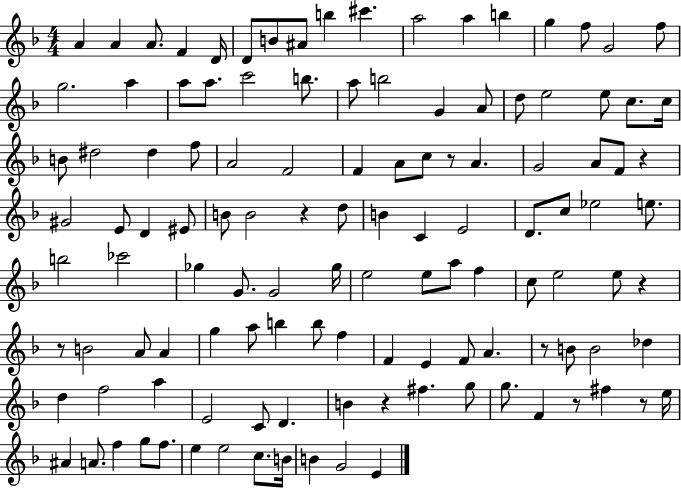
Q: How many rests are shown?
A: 9